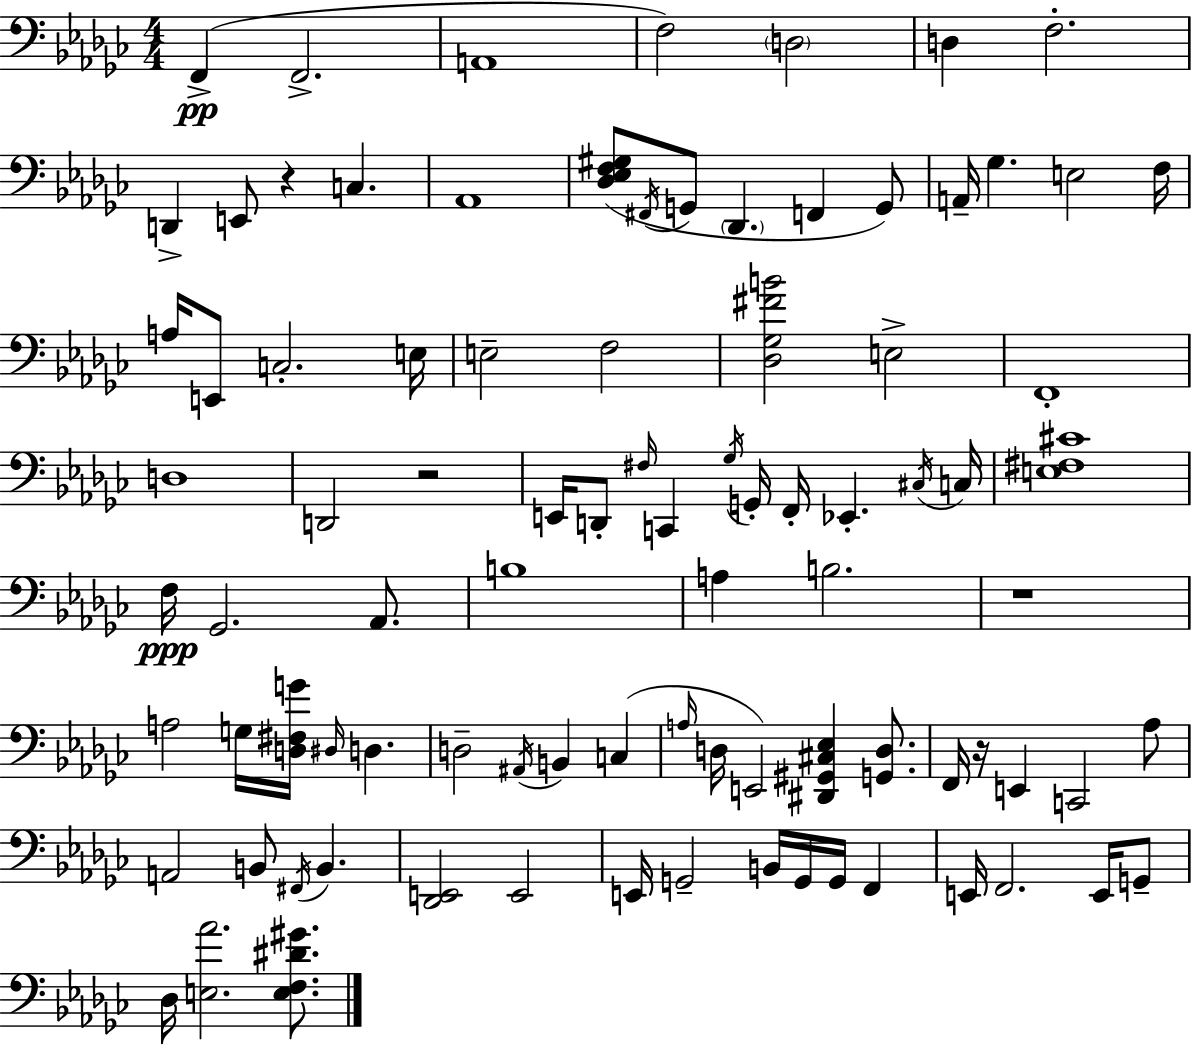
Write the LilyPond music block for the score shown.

{
  \clef bass
  \numericTimeSignature
  \time 4/4
  \key ees \minor
  f,4->(\pp f,2.-> | a,1 | f2) \parenthesize d2 | d4 f2.-. | \break d,4-> e,8 r4 c4. | aes,1 | <des ees f gis>8( \acciaccatura { fis,16 } g,8 \parenthesize des,4. f,4 g,8) | a,16-- ges4. e2 f16 | \break a16 e,8 c2.-. e16 | e2-- f2 | <des ges fis' b'>2 e2-> | f,1-. | \break d1 | d,2 r2 | e,16 d,8-. \grace { fis16 } c,4 \acciaccatura { ges16 } g,16-. f,16-. ees,4.-. \acciaccatura { cis16 } c16 | <e fis cis'>1 | \break f16\ppp ges,2. aes,8. | b1 | a4 b2. | r1 | \break a2 g16 <d fis g'>16 \grace { dis16 } d4. | d2-- \acciaccatura { ais,16 } b,4 c4( | \grace { a16 } d16 e,2) <dis, gis, cis ees>4 <g, d>8. | f,16 r16 e,4 c,2 aes8 | \break a,2 b,8 \acciaccatura { fis,16 } b,4. | <des, e,>2 e,2 | e,16 g,2-- b,16 g,16 g,16 f,4 | e,16 f,2. e,16 g,8-- | \break des16 <e aes'>2. <e f dis' gis'>8. | \bar "|."
}